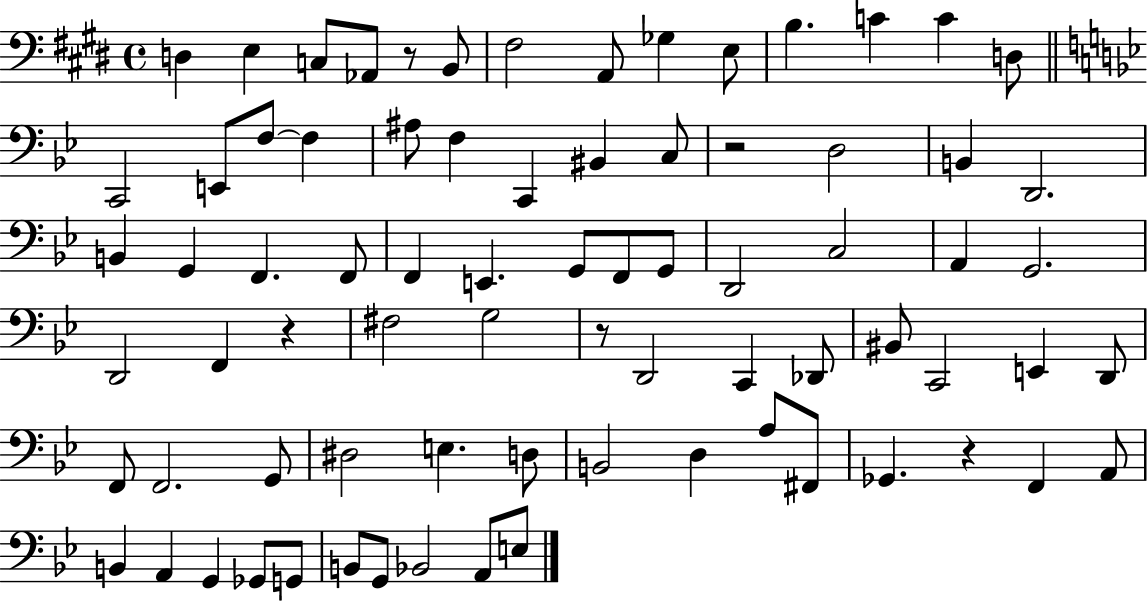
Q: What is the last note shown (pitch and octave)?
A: E3